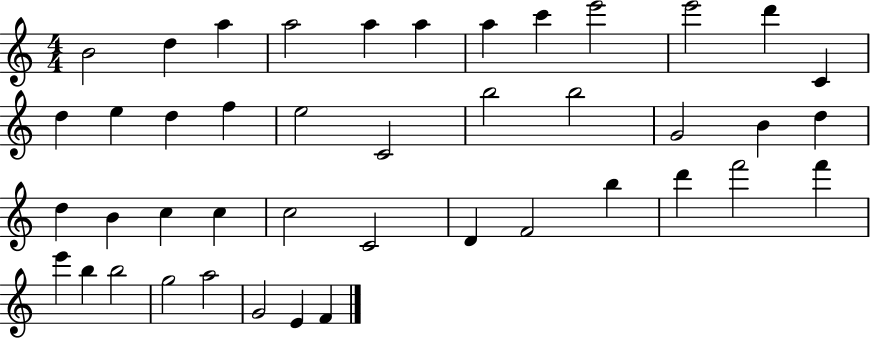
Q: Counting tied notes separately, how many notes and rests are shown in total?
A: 43